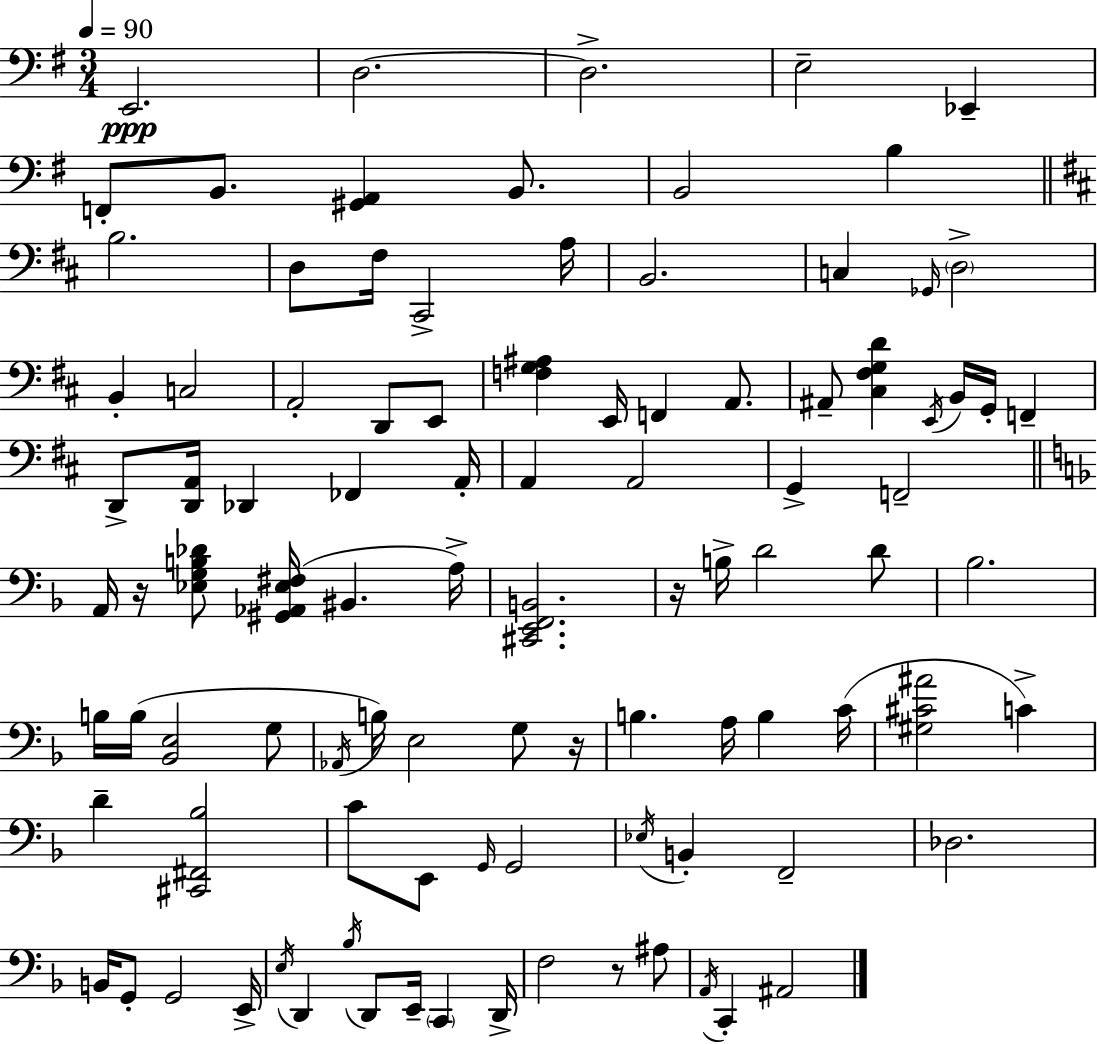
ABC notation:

X:1
T:
M:3/4
L:1/8
Q:1/4=90
K:G clef=bass
!ppp!E,,6 | D,6- | !accent!D,6 | !tenuto!E,4 !tenuto!_E,,2 |
.=F,, B,,3/2 [^G,,A,,]2 B,,3/2 | B,,4 B,2 ||
K:Bm clef=bass
B,6 | D, F,/2 !accent!C,,4 A,/2 | B,,6 | =C,2 {_G,,/2} !accent!D,4 |
.B,,2 =C,4 | .A,,4 D,, E,, | [=F,G,^A,]2 E,,/2 =F,,2 =A,,3/2 | !tenuto!^A,, [C,F,G,D]2 {/E,,/2} B,,/2 .G,,/2 !tenuto!=F,,2 |
!accent!D,, [D,,A,,]/2 _D,,2 _F,,2 .A,,/2 | A,,2 A,,4 | !accent!G,,2 !tenuto!=F,,4 ||
K:F clef=bass
A,,/2 z/2 [_E,G,=B,_D] ([^G,,_A,,_E,^F,]/2 ^B,,3 !accent!=A,/2) | [^C,,E,,F,,=B,,]6 | z/2 !accent!=B,/2 D4 D | B,6 |
=B,/2 (=B,/2 [_B,,E,]4 G, | {/_A,,/2} =B,/2) E,4 G, z/2 | =B,3 A,/2 =B,2 (C/2 | [^G,^C^A]4 !accent!=C2) |
!tenuto!D2 [^C,,^F,,B,]4 | C E,, {G,,/2} G,,4 | {/_E,/2} .=B,,2 !tenuto!F,,4 | _D,6 |
=B,,/2 .G,, G,,4 !accent!E,,/2 | {/E,/2} D,,2 {/B,/2} D,, !tenuto!E,,/2 C,,2 !accent!D,,/2 | F,4 z ^A, | {/A,,/2} .C,,2 ^A,,4 |]